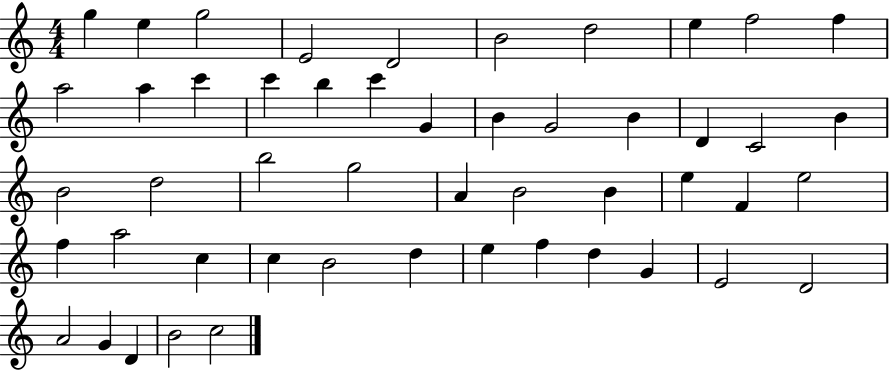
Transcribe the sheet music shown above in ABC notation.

X:1
T:
M:4/4
L:1/8
K:C
g2 e2 g4 | E4 D4 | B4 d4 | e2 f4 f2 |
a4 a2 c'2 | c'2 b2 c'2 G2 | B2 G4 B2 | D2 C4 B2 |
B4 d4 | b4 g4 | A2 B4 B2 | e2 F2 e4 |
f2 a4 c2 | c2 B4 d2 | e2 f2 d2 G2 | E4 D4 |
A4 G2 D2 | B4 c4 |]